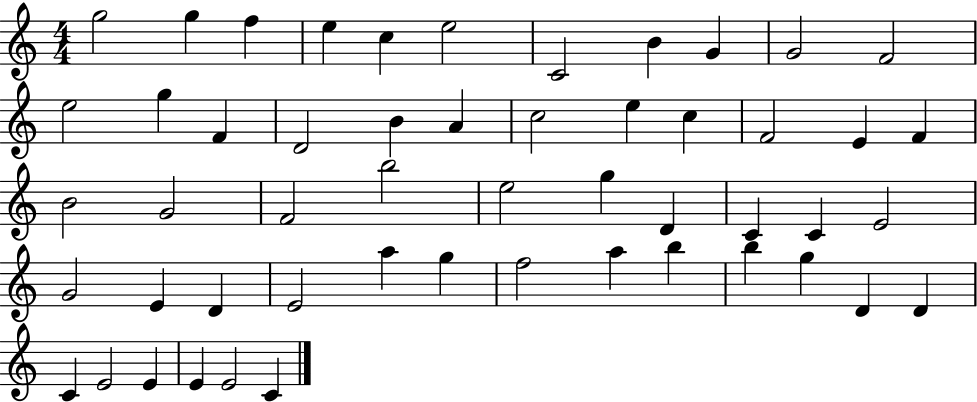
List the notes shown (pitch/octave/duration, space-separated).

G5/h G5/q F5/q E5/q C5/q E5/h C4/h B4/q G4/q G4/h F4/h E5/h G5/q F4/q D4/h B4/q A4/q C5/h E5/q C5/q F4/h E4/q F4/q B4/h G4/h F4/h B5/h E5/h G5/q D4/q C4/q C4/q E4/h G4/h E4/q D4/q E4/h A5/q G5/q F5/h A5/q B5/q B5/q G5/q D4/q D4/q C4/q E4/h E4/q E4/q E4/h C4/q